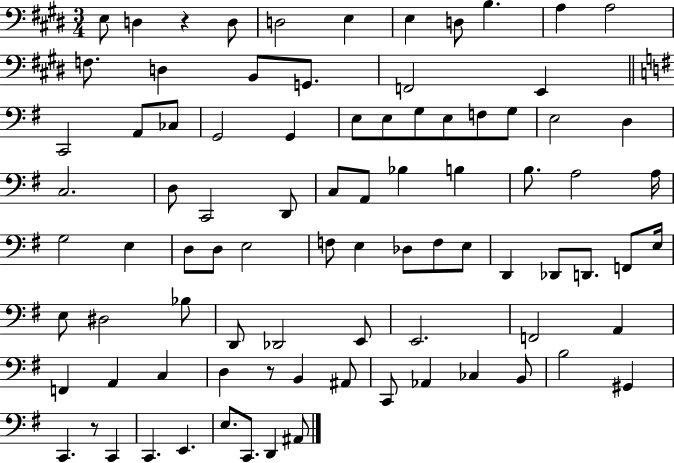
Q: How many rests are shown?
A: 3